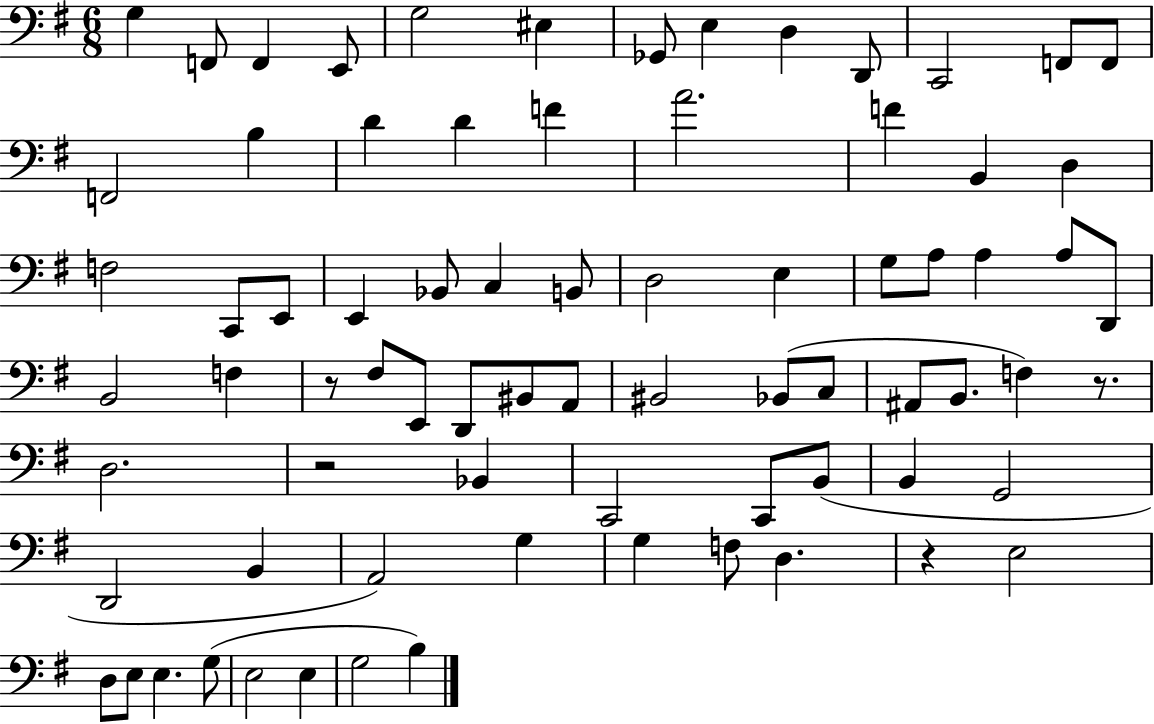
{
  \clef bass
  \numericTimeSignature
  \time 6/8
  \key g \major
  g4 f,8 f,4 e,8 | g2 eis4 | ges,8 e4 d4 d,8 | c,2 f,8 f,8 | \break f,2 b4 | d'4 d'4 f'4 | a'2. | f'4 b,4 d4 | \break f2 c,8 e,8 | e,4 bes,8 c4 b,8 | d2 e4 | g8 a8 a4 a8 d,8 | \break b,2 f4 | r8 fis8 e,8 d,8 bis,8 a,8 | bis,2 bes,8( c8 | ais,8 b,8. f4) r8. | \break d2. | r2 bes,4 | c,2 c,8 b,8( | b,4 g,2 | \break d,2 b,4 | a,2) g4 | g4 f8 d4. | r4 e2 | \break d8 e8 e4. g8( | e2 e4 | g2 b4) | \bar "|."
}